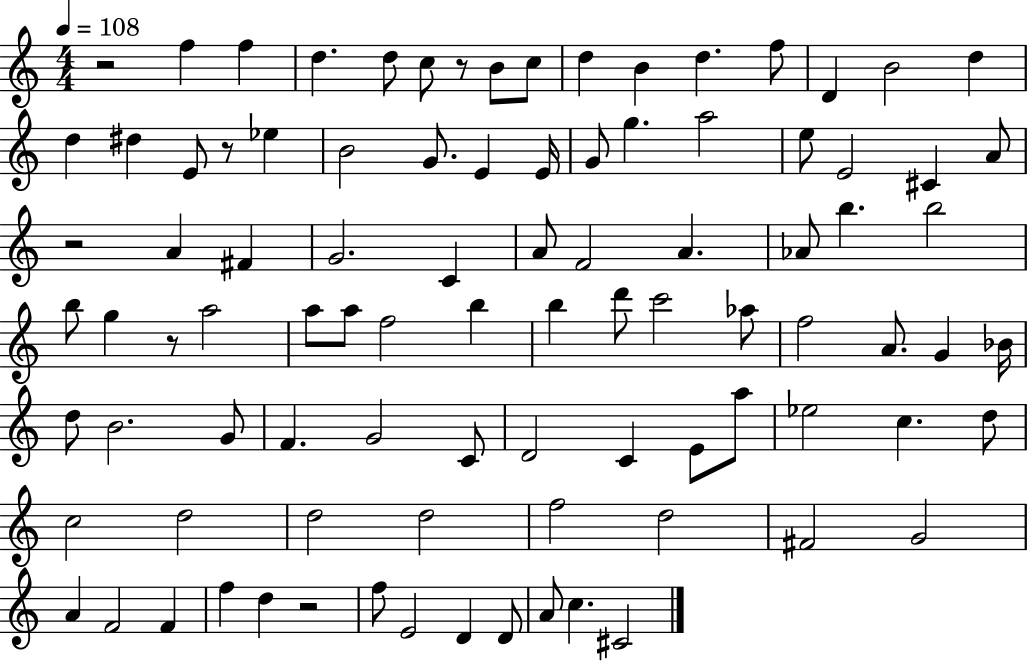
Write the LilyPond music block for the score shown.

{
  \clef treble
  \numericTimeSignature
  \time 4/4
  \key c \major
  \tempo 4 = 108
  r2 f''4 f''4 | d''4. d''8 c''8 r8 b'8 c''8 | d''4 b'4 d''4. f''8 | d'4 b'2 d''4 | \break d''4 dis''4 e'8 r8 ees''4 | b'2 g'8. e'4 e'16 | g'8 g''4. a''2 | e''8 e'2 cis'4 a'8 | \break r2 a'4 fis'4 | g'2. c'4 | a'8 f'2 a'4. | aes'8 b''4. b''2 | \break b''8 g''4 r8 a''2 | a''8 a''8 f''2 b''4 | b''4 d'''8 c'''2 aes''8 | f''2 a'8. g'4 bes'16 | \break d''8 b'2. g'8 | f'4. g'2 c'8 | d'2 c'4 e'8 a''8 | ees''2 c''4. d''8 | \break c''2 d''2 | d''2 d''2 | f''2 d''2 | fis'2 g'2 | \break a'4 f'2 f'4 | f''4 d''4 r2 | f''8 e'2 d'4 d'8 | a'8 c''4. cis'2 | \break \bar "|."
}